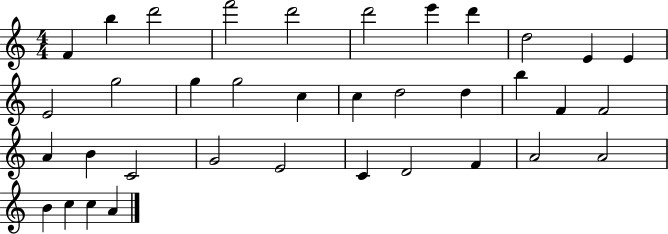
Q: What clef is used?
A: treble